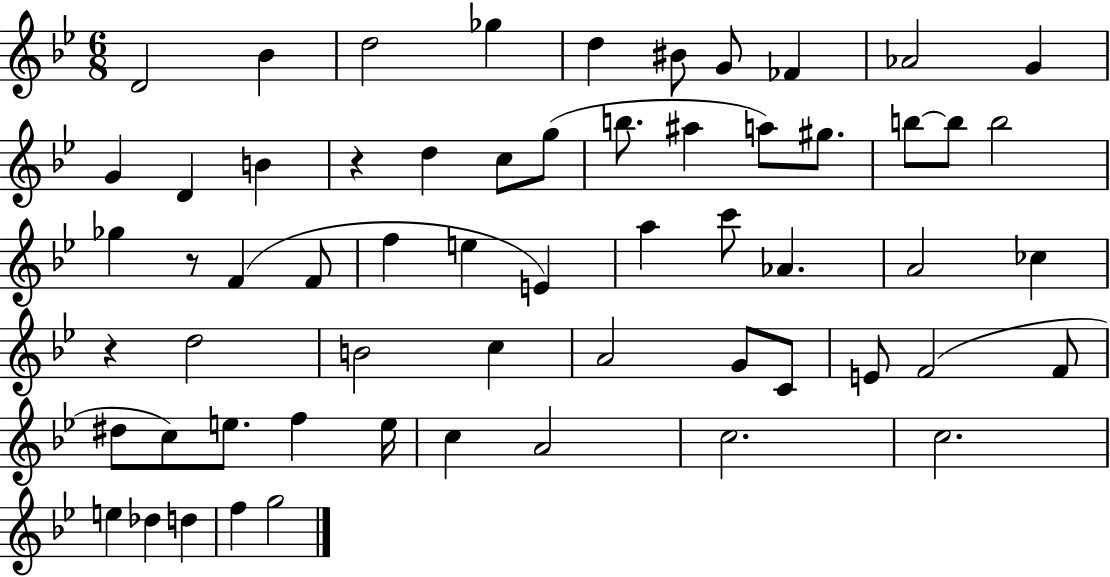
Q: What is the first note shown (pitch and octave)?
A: D4